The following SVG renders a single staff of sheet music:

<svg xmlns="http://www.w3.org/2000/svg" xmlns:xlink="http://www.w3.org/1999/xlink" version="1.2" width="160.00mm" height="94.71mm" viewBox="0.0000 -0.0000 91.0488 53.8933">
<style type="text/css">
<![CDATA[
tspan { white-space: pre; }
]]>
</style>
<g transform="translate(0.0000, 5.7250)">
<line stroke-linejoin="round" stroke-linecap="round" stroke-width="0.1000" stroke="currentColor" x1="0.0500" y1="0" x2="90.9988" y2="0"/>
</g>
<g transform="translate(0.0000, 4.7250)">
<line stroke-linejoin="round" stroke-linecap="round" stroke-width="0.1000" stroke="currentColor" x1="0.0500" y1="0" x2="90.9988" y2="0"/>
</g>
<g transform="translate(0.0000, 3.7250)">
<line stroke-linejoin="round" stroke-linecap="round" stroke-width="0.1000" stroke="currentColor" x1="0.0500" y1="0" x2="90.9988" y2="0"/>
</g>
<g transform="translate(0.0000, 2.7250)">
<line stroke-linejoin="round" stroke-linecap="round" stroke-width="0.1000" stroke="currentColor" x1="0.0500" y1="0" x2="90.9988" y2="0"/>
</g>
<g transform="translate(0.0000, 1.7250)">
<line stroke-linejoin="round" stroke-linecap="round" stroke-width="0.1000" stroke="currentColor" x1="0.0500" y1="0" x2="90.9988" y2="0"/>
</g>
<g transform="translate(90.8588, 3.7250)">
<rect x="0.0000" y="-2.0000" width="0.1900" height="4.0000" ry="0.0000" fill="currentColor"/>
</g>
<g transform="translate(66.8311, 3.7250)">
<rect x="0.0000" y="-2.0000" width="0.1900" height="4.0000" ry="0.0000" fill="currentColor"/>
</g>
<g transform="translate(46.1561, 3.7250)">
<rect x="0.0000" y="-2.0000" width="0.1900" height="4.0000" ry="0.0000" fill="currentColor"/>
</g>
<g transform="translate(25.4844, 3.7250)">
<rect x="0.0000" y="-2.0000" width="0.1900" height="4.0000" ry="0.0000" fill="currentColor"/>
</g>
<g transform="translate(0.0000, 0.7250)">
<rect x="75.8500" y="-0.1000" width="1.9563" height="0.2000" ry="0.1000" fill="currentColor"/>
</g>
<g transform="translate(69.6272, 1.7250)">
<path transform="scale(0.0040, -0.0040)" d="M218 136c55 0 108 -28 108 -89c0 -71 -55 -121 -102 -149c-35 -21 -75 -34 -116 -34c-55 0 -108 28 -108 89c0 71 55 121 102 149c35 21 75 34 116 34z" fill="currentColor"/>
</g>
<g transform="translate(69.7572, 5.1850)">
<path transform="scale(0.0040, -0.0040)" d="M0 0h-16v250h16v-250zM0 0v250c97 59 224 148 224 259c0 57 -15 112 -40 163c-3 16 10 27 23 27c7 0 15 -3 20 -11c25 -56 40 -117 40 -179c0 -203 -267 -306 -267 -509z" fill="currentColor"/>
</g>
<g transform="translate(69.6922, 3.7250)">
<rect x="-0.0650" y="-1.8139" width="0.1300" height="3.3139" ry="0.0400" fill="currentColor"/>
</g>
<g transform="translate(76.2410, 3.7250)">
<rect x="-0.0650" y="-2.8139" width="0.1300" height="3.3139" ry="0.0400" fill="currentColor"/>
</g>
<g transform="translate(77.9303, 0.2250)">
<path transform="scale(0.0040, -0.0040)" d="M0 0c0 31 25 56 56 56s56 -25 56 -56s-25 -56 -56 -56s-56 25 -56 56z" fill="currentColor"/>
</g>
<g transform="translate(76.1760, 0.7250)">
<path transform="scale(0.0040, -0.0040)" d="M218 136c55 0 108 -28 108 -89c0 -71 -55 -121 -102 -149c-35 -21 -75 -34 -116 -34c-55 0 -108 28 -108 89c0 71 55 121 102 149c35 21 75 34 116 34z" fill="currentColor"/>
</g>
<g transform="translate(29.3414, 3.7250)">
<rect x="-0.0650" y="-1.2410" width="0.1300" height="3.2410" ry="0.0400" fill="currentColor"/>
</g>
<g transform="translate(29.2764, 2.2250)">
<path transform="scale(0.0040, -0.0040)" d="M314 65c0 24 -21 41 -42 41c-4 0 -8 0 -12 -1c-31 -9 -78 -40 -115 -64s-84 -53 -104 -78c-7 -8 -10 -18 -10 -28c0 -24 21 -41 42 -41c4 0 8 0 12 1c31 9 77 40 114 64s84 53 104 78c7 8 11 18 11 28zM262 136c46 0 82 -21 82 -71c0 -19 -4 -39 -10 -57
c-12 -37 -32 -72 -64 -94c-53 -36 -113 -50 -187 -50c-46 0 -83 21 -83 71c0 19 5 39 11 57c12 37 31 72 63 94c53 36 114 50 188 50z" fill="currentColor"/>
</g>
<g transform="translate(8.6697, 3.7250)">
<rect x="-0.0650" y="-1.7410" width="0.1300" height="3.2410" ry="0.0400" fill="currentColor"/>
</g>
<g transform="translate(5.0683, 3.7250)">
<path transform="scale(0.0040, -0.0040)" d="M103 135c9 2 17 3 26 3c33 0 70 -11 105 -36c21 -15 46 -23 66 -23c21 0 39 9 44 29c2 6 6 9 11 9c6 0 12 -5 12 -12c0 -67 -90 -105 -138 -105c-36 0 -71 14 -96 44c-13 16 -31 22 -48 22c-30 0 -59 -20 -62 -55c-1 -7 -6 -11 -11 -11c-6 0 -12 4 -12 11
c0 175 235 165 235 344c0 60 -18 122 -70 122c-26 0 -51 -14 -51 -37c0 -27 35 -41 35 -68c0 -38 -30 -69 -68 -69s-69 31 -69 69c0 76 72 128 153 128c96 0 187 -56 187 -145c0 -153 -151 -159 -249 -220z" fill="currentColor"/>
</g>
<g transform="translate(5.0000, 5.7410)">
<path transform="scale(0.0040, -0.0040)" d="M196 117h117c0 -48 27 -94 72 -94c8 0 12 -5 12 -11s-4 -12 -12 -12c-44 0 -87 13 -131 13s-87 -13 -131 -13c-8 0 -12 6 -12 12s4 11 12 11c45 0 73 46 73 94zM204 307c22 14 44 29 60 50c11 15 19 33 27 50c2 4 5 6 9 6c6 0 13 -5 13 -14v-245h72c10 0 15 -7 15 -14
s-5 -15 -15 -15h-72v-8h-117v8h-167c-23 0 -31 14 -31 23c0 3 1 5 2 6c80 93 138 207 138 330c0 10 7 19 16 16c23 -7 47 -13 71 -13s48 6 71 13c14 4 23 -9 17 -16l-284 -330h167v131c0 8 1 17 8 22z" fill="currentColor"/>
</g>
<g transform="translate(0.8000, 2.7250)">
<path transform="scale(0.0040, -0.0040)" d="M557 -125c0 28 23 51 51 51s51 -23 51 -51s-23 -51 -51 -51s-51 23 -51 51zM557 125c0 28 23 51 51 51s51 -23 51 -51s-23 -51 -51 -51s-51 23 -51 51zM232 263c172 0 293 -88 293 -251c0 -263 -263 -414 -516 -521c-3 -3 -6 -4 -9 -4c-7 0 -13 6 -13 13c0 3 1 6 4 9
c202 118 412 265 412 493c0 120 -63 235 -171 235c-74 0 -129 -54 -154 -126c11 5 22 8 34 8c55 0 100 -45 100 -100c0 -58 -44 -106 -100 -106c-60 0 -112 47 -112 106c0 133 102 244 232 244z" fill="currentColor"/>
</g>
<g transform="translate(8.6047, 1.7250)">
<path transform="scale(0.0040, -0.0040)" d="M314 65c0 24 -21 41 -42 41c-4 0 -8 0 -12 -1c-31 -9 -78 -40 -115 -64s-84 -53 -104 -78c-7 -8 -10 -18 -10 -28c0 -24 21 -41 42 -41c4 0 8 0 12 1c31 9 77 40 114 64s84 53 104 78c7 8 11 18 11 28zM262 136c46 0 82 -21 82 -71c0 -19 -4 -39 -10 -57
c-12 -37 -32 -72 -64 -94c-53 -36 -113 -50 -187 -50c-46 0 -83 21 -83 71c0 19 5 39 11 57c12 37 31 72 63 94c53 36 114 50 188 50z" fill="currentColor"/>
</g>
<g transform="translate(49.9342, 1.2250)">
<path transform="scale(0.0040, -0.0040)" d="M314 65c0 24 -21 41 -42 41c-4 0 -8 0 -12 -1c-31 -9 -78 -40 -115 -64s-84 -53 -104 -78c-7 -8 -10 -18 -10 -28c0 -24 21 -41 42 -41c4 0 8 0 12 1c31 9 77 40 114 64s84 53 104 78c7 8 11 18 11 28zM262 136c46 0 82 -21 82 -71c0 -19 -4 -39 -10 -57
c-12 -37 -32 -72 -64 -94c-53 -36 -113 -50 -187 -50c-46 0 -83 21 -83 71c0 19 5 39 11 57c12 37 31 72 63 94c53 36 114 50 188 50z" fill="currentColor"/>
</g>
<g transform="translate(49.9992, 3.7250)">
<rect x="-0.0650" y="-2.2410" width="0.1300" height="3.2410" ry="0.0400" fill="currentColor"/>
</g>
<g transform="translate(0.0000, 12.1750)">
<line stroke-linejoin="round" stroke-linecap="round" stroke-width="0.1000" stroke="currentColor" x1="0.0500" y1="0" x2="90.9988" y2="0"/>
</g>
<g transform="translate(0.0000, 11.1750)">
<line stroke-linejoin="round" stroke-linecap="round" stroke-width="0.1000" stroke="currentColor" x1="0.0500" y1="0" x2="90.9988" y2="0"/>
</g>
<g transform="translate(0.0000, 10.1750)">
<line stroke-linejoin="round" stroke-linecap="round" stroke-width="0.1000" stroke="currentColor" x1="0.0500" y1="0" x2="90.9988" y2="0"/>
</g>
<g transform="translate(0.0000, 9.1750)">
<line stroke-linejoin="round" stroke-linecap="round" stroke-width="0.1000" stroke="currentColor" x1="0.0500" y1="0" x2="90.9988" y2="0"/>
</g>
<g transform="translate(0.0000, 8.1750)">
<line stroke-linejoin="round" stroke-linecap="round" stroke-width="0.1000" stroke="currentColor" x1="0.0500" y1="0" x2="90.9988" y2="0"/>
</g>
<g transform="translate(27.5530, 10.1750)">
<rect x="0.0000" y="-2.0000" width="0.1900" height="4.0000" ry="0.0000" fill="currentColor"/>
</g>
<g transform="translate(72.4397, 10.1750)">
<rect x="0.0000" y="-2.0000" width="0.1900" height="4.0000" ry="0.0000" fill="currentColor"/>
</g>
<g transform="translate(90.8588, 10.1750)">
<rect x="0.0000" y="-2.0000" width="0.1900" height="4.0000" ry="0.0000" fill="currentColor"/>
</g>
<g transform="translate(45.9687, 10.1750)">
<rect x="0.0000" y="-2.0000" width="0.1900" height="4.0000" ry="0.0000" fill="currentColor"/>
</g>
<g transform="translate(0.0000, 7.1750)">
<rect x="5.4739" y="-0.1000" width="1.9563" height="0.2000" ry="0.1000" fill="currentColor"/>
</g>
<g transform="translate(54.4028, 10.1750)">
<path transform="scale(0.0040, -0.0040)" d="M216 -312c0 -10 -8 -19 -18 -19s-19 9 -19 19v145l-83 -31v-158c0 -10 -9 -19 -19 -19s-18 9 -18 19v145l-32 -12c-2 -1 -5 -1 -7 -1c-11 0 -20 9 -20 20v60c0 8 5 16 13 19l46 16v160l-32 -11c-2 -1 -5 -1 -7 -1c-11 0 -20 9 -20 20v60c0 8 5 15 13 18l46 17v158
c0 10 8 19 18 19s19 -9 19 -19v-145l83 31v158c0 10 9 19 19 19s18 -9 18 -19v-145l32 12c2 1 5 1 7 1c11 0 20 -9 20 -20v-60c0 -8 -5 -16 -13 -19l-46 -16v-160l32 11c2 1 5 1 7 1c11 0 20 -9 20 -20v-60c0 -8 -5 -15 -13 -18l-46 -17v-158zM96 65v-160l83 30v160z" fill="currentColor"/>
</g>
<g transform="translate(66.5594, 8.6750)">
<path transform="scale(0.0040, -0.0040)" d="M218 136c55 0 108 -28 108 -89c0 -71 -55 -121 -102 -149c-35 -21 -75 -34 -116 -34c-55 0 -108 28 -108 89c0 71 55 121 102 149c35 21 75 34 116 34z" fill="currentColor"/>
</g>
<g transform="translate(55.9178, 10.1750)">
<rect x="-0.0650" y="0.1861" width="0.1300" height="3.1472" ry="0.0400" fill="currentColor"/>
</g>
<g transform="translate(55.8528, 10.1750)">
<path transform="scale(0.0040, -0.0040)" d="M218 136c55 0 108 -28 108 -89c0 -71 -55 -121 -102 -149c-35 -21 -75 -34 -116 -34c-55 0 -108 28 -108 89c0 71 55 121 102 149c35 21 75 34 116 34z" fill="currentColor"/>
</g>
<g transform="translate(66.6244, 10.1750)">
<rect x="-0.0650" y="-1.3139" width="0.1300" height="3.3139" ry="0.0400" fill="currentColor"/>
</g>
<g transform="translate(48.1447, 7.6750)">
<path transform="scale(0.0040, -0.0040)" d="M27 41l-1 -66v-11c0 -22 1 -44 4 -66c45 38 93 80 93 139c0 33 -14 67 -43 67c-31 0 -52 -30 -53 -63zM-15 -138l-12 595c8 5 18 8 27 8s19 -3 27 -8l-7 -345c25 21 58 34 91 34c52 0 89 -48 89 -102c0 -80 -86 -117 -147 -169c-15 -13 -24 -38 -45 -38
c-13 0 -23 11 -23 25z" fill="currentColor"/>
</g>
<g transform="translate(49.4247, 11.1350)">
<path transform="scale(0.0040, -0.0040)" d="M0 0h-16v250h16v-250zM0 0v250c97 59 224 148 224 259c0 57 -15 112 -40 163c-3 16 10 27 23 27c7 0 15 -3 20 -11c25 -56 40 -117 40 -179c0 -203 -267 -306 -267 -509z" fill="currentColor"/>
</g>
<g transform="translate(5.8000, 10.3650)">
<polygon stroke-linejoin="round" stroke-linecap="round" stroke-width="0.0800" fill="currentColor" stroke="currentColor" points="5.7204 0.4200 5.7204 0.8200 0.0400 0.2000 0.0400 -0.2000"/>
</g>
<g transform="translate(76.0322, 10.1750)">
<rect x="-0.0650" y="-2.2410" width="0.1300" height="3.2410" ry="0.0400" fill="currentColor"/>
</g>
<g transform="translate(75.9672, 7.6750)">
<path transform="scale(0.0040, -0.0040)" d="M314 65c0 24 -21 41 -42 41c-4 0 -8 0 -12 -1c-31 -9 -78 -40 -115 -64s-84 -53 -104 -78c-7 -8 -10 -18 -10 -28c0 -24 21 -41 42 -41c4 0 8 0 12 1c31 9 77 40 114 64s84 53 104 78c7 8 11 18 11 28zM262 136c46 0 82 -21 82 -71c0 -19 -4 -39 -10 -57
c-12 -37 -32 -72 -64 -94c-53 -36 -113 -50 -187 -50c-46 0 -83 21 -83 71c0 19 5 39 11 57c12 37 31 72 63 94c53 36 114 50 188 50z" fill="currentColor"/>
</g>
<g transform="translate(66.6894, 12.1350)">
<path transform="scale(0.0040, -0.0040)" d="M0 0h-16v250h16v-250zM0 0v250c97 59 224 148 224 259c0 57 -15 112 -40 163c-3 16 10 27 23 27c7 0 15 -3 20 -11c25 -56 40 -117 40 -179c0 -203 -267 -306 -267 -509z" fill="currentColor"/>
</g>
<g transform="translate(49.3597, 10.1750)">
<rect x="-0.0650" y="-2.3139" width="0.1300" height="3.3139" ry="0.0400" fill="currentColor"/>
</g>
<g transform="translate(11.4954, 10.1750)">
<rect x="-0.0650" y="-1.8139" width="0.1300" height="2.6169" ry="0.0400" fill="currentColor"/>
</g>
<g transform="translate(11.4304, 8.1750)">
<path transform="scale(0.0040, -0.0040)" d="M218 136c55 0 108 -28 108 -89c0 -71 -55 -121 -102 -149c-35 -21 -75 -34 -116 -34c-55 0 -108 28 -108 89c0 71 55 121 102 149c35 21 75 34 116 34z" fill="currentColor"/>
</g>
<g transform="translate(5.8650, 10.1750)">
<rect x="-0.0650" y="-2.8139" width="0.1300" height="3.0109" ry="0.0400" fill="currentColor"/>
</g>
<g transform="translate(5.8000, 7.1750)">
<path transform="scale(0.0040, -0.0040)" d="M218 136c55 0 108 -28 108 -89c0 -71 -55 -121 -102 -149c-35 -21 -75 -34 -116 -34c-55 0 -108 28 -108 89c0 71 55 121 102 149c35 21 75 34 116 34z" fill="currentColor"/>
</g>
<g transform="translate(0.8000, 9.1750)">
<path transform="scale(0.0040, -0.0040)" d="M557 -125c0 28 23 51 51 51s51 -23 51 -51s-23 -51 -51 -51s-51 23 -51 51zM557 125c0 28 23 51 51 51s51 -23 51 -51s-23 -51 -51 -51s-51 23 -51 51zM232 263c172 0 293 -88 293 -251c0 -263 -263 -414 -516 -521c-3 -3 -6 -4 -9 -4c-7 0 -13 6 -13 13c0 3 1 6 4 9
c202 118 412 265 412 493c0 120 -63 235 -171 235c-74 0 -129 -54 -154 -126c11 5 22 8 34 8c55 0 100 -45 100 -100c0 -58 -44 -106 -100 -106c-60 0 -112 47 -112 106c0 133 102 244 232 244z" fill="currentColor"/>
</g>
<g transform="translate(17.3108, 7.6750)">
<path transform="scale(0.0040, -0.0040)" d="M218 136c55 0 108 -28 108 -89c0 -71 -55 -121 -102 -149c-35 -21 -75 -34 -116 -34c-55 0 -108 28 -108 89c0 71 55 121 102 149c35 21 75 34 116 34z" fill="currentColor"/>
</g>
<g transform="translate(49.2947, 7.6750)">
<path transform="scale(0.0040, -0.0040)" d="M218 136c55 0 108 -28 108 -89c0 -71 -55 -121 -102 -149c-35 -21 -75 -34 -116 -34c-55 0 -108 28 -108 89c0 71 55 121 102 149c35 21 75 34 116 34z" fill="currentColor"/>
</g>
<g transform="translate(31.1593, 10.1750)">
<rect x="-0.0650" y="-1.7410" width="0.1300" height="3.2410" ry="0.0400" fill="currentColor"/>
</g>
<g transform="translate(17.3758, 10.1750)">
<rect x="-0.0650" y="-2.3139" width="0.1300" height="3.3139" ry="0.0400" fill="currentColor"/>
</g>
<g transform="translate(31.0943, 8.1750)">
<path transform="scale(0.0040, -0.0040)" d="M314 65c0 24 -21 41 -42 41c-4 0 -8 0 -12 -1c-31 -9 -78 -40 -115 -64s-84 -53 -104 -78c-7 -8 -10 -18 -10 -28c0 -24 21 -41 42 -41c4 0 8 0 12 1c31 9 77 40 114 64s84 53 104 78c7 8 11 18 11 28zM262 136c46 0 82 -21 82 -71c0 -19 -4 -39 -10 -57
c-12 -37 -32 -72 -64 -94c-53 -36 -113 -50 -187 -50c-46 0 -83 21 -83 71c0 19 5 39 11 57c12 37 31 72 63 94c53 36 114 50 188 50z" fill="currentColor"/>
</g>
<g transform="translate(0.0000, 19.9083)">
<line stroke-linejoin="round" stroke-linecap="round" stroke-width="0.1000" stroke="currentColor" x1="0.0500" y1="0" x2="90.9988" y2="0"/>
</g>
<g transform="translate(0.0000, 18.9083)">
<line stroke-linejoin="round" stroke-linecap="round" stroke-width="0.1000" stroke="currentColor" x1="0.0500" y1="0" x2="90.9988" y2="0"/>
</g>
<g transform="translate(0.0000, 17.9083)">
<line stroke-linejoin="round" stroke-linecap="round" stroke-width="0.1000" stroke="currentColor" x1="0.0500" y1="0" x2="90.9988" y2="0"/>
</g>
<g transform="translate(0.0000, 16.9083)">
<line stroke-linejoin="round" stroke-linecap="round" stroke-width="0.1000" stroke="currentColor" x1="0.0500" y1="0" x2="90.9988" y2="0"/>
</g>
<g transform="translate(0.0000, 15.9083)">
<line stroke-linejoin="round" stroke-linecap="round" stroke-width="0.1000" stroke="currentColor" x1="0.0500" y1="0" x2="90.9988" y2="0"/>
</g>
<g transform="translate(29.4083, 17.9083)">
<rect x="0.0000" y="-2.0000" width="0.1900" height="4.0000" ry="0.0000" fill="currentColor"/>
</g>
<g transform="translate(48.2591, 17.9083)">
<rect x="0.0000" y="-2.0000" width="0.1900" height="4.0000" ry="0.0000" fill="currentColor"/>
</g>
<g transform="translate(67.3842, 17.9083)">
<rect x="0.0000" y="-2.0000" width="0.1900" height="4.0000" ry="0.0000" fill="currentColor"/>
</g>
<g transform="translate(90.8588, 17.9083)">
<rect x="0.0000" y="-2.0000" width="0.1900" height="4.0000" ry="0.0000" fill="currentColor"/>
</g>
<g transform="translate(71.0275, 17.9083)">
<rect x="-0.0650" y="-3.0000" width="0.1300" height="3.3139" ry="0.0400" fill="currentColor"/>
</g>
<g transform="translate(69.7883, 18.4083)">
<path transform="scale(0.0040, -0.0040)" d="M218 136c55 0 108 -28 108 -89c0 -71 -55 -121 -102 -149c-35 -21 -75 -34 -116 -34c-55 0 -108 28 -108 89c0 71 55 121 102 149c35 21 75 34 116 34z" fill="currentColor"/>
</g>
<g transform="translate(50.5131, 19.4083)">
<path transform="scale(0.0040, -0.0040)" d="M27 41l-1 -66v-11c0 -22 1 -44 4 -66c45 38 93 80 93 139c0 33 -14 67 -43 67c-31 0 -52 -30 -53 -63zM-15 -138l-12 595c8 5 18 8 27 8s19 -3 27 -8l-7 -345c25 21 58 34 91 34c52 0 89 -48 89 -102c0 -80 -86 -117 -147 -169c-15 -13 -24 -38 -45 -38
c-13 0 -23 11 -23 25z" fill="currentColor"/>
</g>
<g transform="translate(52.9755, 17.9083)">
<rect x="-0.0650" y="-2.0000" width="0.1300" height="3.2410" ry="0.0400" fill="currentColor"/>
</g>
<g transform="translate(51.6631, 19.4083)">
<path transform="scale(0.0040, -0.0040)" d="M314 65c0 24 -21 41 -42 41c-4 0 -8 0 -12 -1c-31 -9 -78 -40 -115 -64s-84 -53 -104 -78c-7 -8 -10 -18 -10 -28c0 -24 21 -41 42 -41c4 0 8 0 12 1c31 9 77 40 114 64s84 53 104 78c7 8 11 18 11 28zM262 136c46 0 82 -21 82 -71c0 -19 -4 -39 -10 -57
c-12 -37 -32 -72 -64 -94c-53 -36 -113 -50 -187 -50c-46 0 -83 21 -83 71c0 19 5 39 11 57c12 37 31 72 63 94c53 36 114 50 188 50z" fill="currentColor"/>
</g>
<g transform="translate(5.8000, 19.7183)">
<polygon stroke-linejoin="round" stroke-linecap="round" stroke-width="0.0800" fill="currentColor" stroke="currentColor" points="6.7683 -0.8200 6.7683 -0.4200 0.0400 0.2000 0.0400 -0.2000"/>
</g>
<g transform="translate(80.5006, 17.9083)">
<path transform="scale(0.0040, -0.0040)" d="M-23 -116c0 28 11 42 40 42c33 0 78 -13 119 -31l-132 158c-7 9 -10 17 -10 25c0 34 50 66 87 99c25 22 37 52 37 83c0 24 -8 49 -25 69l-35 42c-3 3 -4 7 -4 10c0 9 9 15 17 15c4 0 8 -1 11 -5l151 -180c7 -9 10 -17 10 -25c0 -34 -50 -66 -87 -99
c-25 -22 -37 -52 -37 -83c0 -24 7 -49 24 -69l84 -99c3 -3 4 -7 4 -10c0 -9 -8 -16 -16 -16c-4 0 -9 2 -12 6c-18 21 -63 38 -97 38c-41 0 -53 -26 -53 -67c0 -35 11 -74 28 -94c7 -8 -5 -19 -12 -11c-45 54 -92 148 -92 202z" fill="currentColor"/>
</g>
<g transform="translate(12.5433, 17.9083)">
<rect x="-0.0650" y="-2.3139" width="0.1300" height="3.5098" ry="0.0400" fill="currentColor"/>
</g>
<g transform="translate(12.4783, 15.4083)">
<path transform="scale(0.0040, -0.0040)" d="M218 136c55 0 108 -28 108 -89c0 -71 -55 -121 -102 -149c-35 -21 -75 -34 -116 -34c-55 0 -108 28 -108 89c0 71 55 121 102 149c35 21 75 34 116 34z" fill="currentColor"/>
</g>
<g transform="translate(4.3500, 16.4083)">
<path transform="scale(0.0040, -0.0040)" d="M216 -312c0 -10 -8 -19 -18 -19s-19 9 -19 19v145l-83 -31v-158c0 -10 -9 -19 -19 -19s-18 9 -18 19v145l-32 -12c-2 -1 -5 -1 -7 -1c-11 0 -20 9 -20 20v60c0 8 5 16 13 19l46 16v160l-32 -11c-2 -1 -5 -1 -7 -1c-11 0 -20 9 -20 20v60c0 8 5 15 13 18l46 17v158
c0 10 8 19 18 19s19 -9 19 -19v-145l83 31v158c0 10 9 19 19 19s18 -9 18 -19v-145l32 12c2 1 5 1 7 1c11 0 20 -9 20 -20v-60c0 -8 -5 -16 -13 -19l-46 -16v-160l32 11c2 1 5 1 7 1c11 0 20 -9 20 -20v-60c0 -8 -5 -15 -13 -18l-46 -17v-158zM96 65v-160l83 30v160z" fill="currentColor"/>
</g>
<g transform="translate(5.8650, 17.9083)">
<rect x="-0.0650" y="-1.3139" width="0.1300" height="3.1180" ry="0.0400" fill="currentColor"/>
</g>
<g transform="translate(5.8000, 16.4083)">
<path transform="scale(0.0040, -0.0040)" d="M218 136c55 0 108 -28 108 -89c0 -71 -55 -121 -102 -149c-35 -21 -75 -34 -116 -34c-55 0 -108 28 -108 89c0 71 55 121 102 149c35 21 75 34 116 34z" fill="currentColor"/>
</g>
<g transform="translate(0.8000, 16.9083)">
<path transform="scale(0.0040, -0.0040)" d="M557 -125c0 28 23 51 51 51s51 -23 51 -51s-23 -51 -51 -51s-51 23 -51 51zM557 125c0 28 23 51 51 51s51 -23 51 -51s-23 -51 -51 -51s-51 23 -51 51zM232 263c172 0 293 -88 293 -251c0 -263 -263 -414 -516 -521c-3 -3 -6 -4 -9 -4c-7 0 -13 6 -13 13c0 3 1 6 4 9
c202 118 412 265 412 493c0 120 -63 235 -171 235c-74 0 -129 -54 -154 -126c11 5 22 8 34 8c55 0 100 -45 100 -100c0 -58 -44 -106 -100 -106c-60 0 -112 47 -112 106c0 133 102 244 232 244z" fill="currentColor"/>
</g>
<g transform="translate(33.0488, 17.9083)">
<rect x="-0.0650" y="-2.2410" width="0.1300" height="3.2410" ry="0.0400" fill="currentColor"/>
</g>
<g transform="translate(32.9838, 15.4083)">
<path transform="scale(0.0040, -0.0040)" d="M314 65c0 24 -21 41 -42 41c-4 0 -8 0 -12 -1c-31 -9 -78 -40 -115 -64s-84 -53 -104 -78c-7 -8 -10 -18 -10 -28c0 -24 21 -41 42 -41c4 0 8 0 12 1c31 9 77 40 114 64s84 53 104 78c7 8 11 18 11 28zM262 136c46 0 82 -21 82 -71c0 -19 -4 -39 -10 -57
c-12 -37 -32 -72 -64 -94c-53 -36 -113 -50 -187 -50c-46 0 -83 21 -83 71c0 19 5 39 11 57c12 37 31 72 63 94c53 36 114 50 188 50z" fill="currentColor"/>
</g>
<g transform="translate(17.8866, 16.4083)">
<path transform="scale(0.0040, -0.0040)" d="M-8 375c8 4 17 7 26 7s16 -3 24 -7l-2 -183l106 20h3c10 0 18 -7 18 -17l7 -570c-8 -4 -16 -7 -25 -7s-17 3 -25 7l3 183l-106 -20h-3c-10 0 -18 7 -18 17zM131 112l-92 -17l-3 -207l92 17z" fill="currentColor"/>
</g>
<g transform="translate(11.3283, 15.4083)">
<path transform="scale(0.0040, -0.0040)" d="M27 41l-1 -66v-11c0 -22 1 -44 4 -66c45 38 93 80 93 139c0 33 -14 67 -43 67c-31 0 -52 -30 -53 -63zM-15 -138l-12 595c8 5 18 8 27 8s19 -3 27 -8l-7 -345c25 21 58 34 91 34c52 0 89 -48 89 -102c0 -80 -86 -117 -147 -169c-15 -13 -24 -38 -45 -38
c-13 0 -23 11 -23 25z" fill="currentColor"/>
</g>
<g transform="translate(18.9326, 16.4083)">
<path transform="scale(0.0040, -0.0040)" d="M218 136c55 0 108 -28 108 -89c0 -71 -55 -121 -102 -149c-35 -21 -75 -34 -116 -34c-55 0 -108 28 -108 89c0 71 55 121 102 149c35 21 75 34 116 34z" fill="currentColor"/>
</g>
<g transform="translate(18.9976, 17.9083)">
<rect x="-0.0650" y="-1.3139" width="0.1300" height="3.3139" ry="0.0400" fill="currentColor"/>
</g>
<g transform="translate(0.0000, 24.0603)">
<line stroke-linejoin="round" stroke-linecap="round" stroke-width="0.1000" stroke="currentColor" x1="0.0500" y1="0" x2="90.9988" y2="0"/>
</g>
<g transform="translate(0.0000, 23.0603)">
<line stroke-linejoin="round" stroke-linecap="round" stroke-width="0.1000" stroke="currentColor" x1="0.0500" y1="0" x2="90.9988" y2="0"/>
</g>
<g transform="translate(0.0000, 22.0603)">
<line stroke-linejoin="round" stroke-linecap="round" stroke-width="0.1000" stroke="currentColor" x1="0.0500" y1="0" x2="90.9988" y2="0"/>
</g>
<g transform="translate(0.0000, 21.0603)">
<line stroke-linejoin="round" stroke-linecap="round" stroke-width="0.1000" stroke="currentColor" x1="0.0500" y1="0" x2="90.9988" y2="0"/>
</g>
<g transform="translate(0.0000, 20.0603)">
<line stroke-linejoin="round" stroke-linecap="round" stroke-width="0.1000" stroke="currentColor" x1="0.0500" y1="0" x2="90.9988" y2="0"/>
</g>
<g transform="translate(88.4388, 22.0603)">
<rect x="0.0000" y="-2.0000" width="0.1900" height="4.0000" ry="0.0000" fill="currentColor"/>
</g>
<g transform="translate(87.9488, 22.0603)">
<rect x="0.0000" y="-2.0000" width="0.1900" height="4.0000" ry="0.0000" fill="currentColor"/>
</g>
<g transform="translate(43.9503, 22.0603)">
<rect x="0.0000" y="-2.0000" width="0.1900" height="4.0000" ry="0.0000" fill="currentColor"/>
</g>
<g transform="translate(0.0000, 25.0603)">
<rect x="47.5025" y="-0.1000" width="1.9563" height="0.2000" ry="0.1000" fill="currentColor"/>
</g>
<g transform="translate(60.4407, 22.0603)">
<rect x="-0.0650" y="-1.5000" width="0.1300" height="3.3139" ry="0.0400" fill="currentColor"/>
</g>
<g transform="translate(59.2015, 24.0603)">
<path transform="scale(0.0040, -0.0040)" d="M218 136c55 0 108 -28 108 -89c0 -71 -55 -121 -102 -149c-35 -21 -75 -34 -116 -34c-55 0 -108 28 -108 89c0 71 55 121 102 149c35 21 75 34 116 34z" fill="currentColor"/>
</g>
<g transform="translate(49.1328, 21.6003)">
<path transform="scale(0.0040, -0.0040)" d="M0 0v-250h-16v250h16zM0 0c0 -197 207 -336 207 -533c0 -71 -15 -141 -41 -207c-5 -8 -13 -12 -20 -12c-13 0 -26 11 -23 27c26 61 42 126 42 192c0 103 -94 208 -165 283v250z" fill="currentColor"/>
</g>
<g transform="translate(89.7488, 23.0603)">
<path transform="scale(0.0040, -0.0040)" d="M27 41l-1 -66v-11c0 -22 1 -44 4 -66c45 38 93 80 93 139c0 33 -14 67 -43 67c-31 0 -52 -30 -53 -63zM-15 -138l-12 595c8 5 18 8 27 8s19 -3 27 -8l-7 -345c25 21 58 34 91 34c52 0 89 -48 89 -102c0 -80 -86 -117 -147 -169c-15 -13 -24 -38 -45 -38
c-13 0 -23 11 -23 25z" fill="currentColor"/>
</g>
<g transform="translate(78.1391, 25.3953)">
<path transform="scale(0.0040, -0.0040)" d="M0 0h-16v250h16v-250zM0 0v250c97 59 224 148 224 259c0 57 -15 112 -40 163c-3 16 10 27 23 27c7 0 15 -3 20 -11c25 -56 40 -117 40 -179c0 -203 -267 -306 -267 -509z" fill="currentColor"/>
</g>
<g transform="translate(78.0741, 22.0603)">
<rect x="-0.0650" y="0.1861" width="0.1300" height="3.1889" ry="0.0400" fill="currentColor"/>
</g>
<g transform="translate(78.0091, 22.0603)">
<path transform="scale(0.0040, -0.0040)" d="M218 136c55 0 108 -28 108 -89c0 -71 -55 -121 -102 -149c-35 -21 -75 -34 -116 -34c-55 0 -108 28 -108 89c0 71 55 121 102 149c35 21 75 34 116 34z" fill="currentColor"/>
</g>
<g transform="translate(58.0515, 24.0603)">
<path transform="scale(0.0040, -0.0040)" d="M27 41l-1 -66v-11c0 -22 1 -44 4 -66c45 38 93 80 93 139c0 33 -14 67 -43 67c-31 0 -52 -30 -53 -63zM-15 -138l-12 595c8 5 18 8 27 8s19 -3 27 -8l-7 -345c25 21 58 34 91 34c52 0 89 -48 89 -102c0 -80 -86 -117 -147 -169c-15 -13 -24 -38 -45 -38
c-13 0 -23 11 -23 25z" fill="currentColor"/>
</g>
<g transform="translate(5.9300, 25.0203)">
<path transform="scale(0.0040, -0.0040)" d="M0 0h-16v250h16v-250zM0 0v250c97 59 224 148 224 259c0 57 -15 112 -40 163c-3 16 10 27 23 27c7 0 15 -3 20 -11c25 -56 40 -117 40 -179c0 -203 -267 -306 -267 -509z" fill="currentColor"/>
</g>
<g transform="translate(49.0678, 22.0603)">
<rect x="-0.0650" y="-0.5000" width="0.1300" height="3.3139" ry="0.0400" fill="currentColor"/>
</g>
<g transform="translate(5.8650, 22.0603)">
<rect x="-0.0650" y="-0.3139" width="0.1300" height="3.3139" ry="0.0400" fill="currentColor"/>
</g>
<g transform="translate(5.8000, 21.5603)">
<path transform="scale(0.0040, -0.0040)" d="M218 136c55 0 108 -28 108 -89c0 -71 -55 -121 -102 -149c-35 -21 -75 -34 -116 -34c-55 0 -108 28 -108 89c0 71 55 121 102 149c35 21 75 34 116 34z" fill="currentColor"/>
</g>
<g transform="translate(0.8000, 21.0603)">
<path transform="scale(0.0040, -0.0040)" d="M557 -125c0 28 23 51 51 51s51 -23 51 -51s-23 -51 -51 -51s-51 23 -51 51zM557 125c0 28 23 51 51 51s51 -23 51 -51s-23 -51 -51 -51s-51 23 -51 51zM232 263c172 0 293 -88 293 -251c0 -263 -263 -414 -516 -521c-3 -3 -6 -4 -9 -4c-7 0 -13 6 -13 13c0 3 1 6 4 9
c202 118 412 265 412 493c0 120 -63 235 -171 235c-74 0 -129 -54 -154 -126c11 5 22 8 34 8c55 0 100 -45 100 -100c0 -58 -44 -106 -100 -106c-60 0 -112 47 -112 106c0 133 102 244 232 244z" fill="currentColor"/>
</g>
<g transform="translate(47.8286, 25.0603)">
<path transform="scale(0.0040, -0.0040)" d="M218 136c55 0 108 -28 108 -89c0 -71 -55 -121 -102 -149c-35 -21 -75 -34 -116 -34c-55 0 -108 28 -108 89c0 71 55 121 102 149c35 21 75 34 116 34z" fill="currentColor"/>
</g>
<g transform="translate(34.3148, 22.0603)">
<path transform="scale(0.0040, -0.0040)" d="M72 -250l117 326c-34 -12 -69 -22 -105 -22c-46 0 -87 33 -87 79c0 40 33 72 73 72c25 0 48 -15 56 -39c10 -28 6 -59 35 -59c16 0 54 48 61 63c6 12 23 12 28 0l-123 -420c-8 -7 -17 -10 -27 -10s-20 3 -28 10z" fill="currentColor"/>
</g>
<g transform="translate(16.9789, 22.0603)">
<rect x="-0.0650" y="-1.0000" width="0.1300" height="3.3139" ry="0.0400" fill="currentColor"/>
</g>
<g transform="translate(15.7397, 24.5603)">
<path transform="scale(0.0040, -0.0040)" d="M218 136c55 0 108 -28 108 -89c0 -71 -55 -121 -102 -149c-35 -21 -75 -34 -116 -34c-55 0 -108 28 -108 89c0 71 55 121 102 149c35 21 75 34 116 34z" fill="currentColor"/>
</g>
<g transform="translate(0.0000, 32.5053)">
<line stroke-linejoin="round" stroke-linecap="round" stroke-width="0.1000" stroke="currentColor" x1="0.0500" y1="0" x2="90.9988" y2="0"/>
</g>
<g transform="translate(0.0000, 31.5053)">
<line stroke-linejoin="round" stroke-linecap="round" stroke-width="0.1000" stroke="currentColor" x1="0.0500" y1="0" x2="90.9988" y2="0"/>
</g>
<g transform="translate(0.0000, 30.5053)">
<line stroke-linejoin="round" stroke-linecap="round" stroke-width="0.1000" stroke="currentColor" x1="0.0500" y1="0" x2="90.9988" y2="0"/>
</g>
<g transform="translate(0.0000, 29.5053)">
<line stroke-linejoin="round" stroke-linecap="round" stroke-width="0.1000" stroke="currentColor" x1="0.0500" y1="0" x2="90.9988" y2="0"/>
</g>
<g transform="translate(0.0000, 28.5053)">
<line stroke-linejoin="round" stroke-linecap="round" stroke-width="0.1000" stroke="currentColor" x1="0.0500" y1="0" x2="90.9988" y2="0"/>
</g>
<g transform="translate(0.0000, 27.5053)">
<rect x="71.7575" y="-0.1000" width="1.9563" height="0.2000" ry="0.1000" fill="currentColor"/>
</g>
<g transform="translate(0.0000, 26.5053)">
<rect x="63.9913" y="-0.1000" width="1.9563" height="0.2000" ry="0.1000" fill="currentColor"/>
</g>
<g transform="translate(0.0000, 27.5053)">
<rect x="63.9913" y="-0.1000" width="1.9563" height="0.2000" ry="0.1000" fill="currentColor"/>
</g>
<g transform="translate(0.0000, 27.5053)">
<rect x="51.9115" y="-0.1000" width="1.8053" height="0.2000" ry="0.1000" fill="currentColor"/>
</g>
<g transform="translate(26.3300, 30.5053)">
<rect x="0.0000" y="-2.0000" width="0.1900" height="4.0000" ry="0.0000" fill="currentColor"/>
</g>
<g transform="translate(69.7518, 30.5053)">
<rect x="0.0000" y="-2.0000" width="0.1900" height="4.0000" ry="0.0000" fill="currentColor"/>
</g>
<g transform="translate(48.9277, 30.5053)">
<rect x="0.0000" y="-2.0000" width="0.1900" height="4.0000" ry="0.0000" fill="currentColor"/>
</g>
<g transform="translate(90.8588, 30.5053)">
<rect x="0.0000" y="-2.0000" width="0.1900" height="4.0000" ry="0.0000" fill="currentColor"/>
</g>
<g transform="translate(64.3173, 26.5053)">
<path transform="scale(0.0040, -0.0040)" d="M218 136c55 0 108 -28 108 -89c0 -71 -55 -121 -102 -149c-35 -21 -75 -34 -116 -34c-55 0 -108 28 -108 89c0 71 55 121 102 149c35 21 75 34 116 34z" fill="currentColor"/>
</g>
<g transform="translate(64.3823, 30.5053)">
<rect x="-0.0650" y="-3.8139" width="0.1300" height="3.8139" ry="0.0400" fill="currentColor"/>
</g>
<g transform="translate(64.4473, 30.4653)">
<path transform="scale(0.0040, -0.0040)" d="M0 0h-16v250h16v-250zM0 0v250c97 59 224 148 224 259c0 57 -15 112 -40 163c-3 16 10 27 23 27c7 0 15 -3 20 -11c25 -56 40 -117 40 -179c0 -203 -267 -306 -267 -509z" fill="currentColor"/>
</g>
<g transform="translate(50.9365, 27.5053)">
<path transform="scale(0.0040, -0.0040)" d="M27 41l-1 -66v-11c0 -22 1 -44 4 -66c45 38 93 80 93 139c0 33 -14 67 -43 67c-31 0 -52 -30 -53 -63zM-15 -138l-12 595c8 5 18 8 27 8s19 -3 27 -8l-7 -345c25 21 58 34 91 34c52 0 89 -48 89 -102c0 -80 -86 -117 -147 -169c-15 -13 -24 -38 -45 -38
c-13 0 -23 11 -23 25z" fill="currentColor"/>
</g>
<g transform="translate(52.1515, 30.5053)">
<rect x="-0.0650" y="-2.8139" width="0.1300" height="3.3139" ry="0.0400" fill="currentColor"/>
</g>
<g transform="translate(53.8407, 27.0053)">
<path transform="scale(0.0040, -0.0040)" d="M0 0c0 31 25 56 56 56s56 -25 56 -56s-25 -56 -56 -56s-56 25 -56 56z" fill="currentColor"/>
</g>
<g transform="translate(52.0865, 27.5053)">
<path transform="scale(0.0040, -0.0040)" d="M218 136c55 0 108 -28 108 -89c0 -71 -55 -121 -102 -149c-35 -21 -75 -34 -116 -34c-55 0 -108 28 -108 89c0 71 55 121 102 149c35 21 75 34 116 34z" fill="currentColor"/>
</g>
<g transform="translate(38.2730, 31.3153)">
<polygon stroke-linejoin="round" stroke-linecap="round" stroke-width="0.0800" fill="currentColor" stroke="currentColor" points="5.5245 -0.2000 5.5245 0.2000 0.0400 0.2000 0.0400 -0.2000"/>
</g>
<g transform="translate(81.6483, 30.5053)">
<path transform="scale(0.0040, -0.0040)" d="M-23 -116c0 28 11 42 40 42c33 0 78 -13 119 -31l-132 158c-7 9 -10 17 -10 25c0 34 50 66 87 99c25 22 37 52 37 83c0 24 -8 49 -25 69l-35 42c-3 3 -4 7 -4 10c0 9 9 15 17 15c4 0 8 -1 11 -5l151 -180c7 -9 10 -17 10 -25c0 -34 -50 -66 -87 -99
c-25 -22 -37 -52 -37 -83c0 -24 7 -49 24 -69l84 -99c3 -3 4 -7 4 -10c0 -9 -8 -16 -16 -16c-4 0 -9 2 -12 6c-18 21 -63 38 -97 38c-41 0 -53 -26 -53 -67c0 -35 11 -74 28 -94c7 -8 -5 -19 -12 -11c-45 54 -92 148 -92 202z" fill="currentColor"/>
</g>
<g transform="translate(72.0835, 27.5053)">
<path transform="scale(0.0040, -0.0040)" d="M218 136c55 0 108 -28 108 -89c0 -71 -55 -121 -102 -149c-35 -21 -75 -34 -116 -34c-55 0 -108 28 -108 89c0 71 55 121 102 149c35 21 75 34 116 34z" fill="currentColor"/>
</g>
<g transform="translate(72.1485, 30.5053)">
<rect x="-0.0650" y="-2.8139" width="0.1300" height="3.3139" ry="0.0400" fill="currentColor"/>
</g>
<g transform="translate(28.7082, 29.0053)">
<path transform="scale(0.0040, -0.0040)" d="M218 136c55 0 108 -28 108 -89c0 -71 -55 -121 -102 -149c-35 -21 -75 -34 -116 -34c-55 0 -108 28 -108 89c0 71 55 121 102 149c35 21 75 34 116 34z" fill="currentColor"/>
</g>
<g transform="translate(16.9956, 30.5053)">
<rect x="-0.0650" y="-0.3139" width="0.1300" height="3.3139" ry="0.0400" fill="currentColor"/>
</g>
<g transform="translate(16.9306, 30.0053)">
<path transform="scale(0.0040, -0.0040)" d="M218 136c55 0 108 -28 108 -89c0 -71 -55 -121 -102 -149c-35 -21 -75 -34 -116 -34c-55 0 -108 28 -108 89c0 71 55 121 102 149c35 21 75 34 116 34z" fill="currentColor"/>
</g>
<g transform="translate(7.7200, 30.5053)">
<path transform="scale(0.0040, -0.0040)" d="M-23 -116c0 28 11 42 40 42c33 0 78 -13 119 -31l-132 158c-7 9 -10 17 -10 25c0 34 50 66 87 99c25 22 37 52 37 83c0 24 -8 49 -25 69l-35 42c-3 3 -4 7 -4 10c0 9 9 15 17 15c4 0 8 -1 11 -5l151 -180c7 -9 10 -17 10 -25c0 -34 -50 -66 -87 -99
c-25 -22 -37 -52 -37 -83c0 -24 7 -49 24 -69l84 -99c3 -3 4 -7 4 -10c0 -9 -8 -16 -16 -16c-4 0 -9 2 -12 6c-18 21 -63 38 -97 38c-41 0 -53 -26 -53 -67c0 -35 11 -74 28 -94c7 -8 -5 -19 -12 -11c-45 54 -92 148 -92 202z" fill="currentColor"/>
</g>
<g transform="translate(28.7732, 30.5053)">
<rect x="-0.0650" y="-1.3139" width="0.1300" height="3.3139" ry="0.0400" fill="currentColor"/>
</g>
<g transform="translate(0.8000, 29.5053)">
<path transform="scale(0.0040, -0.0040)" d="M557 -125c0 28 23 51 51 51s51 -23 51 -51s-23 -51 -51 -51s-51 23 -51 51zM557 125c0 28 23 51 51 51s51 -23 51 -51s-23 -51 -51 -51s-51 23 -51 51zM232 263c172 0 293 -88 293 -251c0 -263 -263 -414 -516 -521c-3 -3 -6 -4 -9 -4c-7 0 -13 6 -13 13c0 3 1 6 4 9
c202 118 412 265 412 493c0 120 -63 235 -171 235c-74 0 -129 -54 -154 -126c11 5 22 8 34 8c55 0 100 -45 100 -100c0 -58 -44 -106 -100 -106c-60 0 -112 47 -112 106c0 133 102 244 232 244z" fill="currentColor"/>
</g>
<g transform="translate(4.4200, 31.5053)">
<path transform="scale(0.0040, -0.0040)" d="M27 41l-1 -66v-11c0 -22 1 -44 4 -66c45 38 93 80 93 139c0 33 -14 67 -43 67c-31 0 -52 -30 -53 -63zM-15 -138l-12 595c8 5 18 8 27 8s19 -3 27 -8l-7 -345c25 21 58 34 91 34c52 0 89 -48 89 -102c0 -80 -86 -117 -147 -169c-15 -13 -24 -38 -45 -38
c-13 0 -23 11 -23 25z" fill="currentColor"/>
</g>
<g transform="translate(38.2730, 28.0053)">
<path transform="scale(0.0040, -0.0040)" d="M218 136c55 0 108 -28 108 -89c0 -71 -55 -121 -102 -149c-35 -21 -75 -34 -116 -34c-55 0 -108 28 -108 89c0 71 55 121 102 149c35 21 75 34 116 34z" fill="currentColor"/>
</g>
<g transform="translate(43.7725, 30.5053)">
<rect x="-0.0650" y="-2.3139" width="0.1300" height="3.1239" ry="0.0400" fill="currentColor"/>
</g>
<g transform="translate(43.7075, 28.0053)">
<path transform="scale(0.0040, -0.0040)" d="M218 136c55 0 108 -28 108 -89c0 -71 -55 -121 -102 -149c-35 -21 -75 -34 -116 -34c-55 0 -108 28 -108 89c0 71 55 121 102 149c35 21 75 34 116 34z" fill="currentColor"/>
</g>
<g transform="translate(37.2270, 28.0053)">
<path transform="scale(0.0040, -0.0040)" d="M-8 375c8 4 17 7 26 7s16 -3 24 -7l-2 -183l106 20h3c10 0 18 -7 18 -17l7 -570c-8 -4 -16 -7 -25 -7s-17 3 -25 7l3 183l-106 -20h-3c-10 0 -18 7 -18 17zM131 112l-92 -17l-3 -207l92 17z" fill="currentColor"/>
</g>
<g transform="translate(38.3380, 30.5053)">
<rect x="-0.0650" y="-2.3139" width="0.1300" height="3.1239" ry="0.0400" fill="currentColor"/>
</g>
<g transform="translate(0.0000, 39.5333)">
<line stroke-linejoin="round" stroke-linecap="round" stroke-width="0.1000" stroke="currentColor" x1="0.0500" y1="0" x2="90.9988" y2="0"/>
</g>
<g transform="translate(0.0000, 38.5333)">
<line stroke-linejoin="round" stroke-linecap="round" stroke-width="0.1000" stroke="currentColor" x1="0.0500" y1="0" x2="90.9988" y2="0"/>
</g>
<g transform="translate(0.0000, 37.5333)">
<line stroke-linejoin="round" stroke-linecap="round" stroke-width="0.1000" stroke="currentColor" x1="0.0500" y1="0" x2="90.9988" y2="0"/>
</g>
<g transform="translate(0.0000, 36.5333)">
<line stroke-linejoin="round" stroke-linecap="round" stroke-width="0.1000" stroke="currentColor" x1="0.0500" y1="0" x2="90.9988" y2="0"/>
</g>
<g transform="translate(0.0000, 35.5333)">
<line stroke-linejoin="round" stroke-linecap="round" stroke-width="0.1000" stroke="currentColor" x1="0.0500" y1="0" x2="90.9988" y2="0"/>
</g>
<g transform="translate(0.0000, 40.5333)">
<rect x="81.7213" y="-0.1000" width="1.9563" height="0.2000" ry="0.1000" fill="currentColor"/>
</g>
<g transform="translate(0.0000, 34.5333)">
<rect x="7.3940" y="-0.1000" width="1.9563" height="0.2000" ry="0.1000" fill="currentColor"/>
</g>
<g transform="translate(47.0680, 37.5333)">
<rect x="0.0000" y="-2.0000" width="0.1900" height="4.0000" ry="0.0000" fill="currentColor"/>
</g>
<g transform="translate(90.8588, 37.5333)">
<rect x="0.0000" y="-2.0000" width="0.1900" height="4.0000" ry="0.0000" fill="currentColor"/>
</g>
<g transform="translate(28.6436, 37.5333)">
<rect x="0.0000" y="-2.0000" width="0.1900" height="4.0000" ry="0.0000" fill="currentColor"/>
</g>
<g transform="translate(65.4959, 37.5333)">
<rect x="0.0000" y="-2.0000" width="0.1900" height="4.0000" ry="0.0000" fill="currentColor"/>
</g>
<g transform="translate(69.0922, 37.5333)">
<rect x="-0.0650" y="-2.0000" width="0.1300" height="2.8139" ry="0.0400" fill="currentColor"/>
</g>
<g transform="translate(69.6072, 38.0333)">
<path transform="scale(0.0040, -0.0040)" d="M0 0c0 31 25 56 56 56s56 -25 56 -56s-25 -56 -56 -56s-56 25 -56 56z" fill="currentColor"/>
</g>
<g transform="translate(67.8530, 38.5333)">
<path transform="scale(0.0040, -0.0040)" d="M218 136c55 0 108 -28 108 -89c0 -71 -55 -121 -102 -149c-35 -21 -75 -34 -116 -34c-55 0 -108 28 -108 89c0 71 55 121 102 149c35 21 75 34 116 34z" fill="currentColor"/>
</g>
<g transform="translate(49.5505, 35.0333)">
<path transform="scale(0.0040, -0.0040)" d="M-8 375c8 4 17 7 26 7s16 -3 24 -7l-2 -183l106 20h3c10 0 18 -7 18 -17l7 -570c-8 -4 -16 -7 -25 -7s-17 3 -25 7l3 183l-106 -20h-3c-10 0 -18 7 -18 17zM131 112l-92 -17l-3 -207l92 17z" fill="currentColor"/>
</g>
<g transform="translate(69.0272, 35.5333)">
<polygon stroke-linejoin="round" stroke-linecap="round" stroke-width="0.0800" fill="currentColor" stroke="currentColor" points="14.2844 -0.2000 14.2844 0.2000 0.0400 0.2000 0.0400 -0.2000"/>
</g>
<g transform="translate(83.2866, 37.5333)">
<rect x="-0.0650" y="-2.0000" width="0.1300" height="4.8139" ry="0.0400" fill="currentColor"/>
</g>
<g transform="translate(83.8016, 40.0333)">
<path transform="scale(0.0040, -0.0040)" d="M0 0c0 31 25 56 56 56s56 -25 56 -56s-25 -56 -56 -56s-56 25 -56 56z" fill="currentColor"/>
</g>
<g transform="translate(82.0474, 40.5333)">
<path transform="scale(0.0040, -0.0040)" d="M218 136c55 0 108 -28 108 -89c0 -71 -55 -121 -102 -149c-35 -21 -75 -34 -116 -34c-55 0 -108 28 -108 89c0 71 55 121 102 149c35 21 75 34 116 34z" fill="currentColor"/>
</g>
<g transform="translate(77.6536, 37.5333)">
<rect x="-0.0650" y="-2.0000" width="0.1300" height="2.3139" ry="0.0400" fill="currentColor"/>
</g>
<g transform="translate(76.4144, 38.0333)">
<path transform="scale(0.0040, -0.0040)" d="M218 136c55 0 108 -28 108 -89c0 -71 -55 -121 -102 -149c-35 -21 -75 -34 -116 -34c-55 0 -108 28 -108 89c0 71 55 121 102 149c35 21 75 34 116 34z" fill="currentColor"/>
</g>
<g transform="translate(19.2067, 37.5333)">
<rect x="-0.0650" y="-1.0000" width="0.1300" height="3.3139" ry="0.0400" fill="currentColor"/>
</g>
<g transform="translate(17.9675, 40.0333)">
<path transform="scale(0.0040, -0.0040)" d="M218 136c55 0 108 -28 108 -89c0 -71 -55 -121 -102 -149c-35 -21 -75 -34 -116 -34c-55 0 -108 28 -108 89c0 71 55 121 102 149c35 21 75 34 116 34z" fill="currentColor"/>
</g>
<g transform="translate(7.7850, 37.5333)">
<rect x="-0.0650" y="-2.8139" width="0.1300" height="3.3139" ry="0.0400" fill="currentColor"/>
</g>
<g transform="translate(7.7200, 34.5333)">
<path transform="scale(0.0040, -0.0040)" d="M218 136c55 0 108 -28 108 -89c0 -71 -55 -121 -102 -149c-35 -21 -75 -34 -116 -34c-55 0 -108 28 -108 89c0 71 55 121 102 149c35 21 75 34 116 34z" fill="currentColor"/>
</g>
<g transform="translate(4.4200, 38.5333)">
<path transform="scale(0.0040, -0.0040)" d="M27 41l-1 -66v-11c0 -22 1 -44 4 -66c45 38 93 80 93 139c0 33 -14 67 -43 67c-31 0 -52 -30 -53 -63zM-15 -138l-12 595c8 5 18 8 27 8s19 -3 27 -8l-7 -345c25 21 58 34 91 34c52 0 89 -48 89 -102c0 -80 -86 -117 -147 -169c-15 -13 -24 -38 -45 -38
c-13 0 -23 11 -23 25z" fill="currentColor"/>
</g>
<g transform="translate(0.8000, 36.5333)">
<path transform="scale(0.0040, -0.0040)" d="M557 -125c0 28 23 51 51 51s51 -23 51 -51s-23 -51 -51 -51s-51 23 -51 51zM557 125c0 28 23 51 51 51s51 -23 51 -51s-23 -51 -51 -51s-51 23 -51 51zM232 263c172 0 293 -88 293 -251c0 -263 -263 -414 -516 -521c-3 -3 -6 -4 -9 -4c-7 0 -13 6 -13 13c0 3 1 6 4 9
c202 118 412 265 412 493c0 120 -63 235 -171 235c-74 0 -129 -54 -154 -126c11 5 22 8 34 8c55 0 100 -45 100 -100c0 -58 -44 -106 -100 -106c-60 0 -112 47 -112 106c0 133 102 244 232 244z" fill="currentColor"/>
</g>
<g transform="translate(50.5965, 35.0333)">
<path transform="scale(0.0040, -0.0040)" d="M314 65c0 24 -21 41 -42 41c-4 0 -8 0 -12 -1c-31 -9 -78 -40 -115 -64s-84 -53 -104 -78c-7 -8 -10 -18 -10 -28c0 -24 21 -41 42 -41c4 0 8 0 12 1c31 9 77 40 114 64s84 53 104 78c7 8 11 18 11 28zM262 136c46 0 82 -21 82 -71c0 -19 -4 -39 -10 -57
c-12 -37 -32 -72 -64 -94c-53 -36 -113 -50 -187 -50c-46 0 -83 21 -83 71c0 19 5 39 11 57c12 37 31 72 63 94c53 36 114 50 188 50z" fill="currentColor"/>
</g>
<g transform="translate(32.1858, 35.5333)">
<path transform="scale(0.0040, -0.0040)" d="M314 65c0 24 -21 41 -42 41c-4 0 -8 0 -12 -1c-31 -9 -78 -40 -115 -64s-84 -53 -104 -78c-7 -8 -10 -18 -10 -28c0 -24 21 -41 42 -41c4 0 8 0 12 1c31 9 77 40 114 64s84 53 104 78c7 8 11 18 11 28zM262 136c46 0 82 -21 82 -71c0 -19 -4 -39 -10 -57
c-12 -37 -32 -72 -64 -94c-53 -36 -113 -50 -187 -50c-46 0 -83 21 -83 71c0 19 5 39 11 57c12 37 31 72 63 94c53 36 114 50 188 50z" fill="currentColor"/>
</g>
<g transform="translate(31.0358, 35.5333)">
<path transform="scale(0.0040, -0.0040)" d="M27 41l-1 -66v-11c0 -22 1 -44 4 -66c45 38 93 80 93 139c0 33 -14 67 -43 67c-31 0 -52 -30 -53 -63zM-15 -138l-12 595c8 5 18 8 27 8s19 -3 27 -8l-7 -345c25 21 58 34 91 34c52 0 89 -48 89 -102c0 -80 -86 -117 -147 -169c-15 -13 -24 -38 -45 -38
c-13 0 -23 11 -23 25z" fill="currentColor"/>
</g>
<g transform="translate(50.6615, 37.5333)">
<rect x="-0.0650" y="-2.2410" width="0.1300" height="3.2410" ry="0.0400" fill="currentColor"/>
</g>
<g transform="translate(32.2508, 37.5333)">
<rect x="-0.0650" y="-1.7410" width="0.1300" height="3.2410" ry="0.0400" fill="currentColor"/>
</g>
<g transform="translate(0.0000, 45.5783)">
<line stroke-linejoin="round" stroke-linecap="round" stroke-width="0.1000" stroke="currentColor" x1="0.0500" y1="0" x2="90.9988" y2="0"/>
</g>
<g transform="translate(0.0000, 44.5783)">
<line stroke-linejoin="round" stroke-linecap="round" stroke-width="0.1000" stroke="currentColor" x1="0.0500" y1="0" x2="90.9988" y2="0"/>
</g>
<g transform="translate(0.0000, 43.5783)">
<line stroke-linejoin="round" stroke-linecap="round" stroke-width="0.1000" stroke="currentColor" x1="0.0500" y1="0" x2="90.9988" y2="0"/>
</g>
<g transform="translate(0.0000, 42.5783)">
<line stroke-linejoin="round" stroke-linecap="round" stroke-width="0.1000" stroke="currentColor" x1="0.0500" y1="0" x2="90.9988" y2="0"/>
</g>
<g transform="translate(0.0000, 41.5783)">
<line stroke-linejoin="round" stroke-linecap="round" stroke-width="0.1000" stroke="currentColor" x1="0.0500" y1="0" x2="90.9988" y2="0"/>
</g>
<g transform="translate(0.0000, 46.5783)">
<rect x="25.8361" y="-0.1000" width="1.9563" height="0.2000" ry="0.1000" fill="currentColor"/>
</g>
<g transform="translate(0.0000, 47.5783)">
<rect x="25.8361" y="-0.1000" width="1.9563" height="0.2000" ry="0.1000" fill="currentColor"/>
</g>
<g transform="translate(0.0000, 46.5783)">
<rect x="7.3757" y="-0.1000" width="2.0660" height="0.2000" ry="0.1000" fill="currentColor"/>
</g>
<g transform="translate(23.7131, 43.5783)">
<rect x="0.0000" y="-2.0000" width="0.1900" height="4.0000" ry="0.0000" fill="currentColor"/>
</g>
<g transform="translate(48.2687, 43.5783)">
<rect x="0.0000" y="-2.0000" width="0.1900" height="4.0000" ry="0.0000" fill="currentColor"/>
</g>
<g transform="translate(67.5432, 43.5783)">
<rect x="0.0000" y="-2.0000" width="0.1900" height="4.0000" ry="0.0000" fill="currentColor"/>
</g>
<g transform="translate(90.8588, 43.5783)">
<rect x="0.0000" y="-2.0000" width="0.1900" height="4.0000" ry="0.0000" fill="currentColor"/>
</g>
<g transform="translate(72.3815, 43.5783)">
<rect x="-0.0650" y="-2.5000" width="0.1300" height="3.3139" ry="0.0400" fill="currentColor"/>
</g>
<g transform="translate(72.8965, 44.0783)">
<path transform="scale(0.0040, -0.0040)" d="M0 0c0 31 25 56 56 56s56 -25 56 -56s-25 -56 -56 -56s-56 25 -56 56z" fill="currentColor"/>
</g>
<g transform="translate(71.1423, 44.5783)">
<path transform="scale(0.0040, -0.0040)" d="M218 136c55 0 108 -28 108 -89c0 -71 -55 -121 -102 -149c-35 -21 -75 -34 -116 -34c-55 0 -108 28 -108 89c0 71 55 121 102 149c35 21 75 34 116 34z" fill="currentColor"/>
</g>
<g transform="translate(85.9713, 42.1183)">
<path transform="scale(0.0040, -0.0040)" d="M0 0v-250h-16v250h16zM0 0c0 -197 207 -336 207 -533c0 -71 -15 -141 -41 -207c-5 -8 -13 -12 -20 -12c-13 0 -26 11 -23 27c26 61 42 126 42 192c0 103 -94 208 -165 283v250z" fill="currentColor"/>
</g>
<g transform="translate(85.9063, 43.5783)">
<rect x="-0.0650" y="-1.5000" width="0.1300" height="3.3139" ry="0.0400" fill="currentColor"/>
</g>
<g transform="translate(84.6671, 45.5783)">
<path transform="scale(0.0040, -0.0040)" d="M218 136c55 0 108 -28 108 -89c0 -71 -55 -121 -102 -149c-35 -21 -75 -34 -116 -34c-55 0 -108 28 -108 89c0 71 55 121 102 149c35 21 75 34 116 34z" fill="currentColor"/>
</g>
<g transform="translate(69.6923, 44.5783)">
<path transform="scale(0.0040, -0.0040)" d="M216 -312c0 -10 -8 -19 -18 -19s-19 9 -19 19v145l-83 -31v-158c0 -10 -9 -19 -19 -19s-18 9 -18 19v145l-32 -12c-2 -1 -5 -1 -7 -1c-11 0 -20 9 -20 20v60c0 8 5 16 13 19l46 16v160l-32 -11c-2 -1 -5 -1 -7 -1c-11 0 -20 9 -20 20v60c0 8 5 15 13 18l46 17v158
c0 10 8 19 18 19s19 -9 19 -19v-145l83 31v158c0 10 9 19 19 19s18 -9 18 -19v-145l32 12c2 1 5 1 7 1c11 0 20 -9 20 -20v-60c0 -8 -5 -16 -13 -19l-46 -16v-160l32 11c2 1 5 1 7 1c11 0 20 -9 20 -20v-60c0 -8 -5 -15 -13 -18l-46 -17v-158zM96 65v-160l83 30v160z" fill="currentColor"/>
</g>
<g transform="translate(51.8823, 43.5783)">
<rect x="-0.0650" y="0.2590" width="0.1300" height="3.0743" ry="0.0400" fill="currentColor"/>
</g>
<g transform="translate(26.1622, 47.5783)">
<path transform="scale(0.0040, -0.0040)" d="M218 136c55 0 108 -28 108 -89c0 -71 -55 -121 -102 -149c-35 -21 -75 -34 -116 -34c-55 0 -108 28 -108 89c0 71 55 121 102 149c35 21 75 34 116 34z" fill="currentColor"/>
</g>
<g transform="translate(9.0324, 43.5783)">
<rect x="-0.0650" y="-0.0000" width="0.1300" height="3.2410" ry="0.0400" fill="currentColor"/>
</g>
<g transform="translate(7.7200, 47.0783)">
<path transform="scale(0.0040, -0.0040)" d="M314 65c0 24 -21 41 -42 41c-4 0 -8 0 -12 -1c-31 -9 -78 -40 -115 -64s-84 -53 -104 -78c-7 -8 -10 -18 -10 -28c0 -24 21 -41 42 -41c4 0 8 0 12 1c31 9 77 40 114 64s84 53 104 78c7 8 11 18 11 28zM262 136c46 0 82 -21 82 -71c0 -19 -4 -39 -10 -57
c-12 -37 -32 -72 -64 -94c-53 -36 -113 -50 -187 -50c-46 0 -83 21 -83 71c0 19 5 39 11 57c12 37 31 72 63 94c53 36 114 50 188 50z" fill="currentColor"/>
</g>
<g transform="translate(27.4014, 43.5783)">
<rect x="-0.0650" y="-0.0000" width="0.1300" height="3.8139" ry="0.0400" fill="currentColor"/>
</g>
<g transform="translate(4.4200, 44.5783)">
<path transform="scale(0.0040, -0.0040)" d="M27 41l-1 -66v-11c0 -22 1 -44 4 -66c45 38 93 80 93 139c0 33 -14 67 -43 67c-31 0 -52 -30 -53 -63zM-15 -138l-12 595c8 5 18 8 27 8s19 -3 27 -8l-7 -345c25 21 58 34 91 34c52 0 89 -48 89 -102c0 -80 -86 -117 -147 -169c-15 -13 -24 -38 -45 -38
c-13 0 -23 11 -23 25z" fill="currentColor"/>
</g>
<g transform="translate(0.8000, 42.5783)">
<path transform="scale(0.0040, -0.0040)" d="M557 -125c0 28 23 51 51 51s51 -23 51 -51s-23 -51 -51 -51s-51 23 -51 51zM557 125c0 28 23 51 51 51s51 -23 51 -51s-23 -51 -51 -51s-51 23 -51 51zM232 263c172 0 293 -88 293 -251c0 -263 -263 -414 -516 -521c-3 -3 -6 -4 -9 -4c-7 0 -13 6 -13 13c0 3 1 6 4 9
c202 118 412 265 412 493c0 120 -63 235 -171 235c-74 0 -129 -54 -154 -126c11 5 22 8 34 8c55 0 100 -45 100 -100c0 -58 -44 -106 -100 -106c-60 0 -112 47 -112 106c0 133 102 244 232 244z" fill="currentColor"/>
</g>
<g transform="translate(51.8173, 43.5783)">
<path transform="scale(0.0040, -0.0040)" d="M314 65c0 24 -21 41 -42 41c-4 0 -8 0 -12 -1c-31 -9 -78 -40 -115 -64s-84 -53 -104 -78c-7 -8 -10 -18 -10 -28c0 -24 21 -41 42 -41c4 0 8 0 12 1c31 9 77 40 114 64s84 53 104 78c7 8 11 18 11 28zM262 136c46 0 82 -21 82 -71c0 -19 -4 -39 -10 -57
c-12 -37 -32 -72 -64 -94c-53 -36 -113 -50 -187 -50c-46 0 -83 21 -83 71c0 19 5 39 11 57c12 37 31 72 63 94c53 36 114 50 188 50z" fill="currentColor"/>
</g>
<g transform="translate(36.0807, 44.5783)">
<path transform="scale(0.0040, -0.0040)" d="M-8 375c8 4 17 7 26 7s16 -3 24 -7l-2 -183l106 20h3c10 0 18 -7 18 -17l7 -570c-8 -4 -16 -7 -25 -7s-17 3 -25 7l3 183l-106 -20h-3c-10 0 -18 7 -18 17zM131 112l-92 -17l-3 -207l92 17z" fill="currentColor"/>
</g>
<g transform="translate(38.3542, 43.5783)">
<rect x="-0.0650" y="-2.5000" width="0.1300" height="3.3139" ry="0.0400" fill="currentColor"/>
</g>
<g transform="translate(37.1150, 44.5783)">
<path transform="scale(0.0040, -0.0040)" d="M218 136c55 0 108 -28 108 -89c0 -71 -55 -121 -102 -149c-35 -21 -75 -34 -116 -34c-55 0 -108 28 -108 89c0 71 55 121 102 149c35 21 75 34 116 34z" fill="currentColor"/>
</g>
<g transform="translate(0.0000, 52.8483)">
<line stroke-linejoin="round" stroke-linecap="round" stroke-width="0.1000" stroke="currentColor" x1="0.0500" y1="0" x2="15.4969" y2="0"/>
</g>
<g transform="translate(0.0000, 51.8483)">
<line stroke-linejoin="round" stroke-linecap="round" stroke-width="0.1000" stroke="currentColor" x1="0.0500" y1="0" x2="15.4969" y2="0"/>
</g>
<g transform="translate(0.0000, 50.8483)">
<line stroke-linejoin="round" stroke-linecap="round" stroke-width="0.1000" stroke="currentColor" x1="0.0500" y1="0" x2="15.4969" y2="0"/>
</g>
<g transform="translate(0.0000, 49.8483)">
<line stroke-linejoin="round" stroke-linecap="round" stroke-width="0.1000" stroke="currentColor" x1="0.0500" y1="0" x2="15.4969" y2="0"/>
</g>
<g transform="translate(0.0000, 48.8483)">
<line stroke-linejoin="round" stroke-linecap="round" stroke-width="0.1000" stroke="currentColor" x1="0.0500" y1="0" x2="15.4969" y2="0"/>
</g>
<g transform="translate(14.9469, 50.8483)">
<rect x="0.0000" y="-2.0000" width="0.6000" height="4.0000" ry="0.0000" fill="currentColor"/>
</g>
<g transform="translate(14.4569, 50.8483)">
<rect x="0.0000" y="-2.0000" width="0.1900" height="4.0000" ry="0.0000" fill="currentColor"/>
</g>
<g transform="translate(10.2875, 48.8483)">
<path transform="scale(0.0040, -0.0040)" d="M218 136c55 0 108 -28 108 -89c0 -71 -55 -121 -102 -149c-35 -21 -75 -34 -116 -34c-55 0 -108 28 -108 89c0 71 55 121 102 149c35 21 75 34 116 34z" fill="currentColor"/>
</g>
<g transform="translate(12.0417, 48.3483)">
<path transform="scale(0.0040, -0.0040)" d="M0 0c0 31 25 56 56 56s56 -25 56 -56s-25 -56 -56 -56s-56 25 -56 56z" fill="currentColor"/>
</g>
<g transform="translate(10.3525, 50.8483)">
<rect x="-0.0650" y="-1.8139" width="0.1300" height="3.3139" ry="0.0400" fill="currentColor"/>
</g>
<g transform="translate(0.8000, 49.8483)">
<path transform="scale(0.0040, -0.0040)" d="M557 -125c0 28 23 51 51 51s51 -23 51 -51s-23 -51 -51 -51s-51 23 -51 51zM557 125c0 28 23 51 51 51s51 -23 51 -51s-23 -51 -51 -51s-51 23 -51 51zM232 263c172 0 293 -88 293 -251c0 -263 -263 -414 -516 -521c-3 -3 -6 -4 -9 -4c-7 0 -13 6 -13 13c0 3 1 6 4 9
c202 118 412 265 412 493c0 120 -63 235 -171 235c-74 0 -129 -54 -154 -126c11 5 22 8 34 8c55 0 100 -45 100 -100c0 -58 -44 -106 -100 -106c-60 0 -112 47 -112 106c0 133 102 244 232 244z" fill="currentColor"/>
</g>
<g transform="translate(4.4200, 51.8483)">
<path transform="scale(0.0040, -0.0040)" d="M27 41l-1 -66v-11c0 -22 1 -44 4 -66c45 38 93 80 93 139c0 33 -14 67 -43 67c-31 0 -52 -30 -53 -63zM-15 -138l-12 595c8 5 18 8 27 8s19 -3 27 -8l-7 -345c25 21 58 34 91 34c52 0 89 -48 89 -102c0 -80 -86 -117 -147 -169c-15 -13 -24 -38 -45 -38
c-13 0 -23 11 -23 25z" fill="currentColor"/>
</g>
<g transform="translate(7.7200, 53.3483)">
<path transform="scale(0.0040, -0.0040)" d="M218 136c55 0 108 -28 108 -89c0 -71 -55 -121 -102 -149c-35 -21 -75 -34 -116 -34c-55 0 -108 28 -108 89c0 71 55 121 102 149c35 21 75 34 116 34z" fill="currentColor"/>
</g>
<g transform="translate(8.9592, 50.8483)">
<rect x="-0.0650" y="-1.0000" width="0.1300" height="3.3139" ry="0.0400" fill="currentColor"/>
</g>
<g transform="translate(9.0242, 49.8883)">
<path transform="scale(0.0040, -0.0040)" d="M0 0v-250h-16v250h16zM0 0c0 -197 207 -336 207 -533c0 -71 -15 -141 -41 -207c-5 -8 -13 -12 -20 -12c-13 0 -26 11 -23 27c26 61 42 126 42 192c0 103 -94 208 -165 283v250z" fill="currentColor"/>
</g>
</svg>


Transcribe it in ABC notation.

X:1
T:
M:2/4
L:1/8
K:C clef=bass
A,4 | G,4 | B,4 | A, C3 |
C A, B,2 | A,4 | _B, ^D,2 G, | B,4 |
^G, _B, =G,2 | B,4 | _A,,4 | C,2 z2 |
E, F,,2 z | E,, _G,,2 D, ||
K:F clef=bass
z2 E,2 | G,2 =B, =B, | _C3 E | C2 z2 |
C2 F,,2 | _A,4 | =B,4 | B,,3/2 C, E,,3/2 |
D,,4 | C,,2 =B,,2 | D,4 | ^B,,3 G,, |
F,, A,3 |]